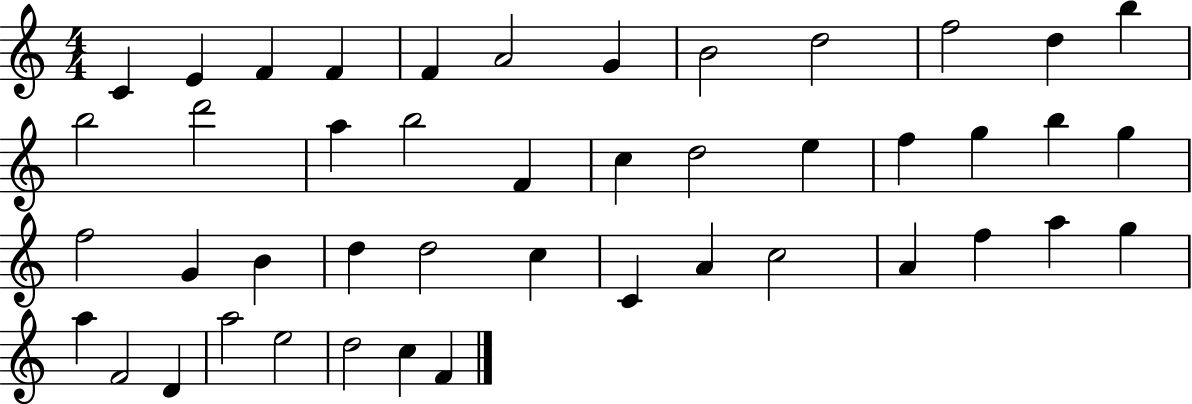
{
  \clef treble
  \numericTimeSignature
  \time 4/4
  \key c \major
  c'4 e'4 f'4 f'4 | f'4 a'2 g'4 | b'2 d''2 | f''2 d''4 b''4 | \break b''2 d'''2 | a''4 b''2 f'4 | c''4 d''2 e''4 | f''4 g''4 b''4 g''4 | \break f''2 g'4 b'4 | d''4 d''2 c''4 | c'4 a'4 c''2 | a'4 f''4 a''4 g''4 | \break a''4 f'2 d'4 | a''2 e''2 | d''2 c''4 f'4 | \bar "|."
}